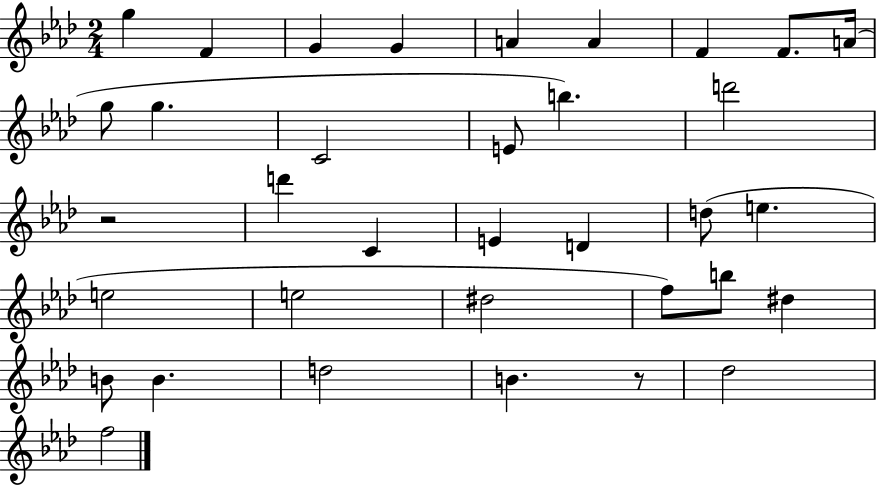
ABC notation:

X:1
T:
M:2/4
L:1/8
K:Ab
g2 F2 | G2 G2 | =A2 =A2 | F2 F3/2 (=A/2 |
g g3 | C4 | =E =b3) | =d'4 |
z4 | =d'2 C2 | =E2 =D2 | (=d =e3 |
=e4 | =e4 | ^d4 | f) =b ^d2 |
=B =B3 | =d4 | =B3 z | d4 |
f4 |]